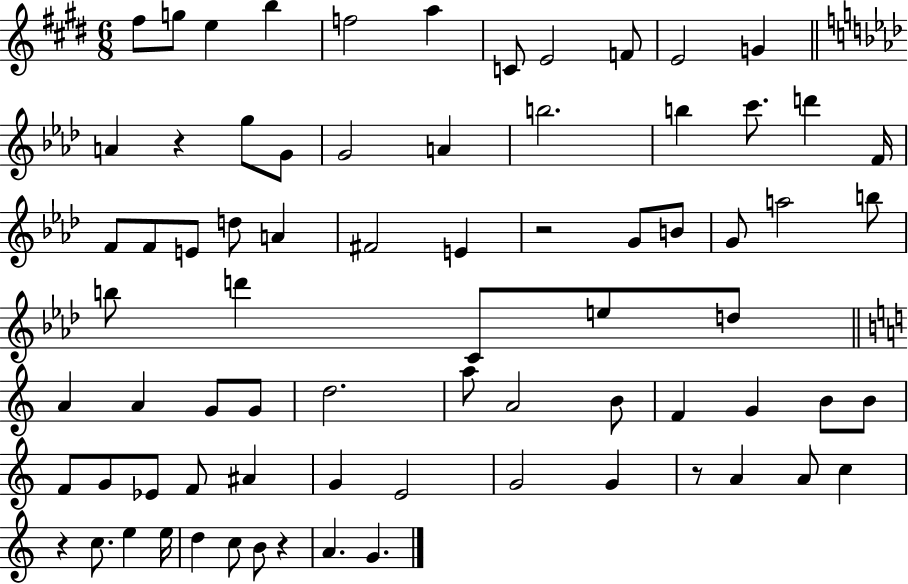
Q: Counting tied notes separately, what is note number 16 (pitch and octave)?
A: A4